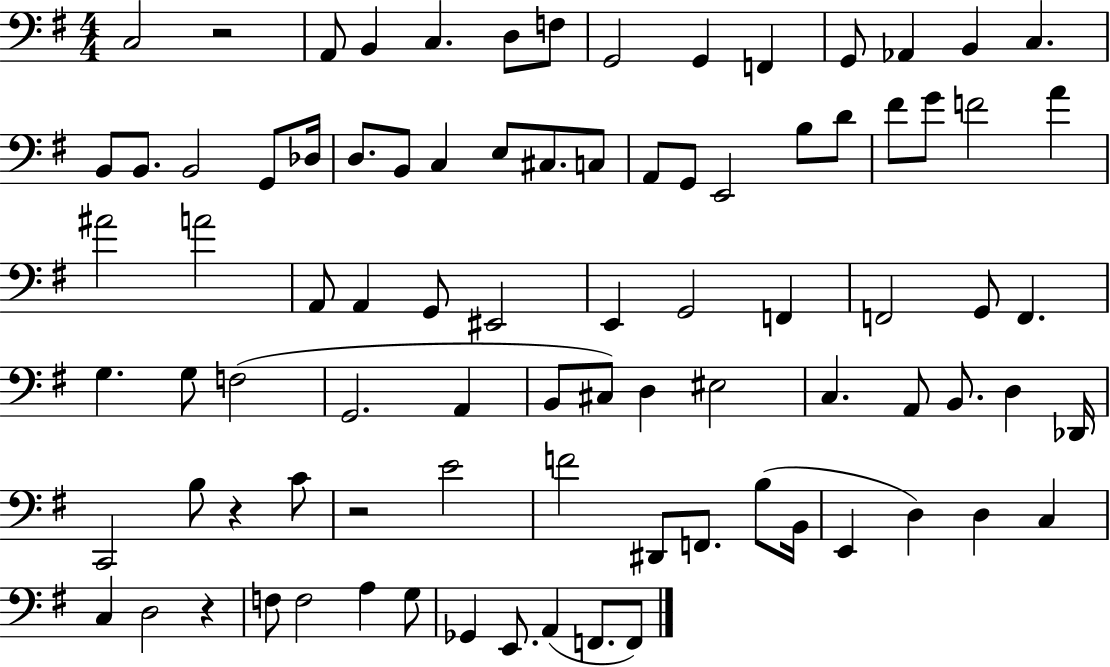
{
  \clef bass
  \numericTimeSignature
  \time 4/4
  \key g \major
  c2 r2 | a,8 b,4 c4. d8 f8 | g,2 g,4 f,4 | g,8 aes,4 b,4 c4. | \break b,8 b,8. b,2 g,8 des16 | d8. b,8 c4 e8 cis8. c8 | a,8 g,8 e,2 b8 d'8 | fis'8 g'8 f'2 a'4 | \break ais'2 a'2 | a,8 a,4 g,8 eis,2 | e,4 g,2 f,4 | f,2 g,8 f,4. | \break g4. g8 f2( | g,2. a,4 | b,8 cis8) d4 eis2 | c4. a,8 b,8. d4 des,16 | \break c,2 b8 r4 c'8 | r2 e'2 | f'2 dis,8 f,8. b8( b,16 | e,4 d4) d4 c4 | \break c4 d2 r4 | f8 f2 a4 g8 | ges,4 e,8. a,4( f,8. f,8) | \bar "|."
}